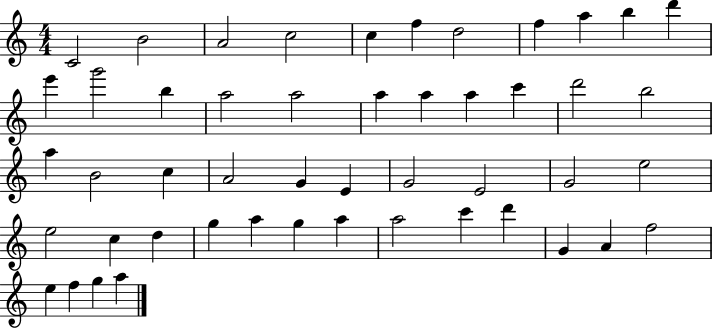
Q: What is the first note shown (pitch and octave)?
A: C4